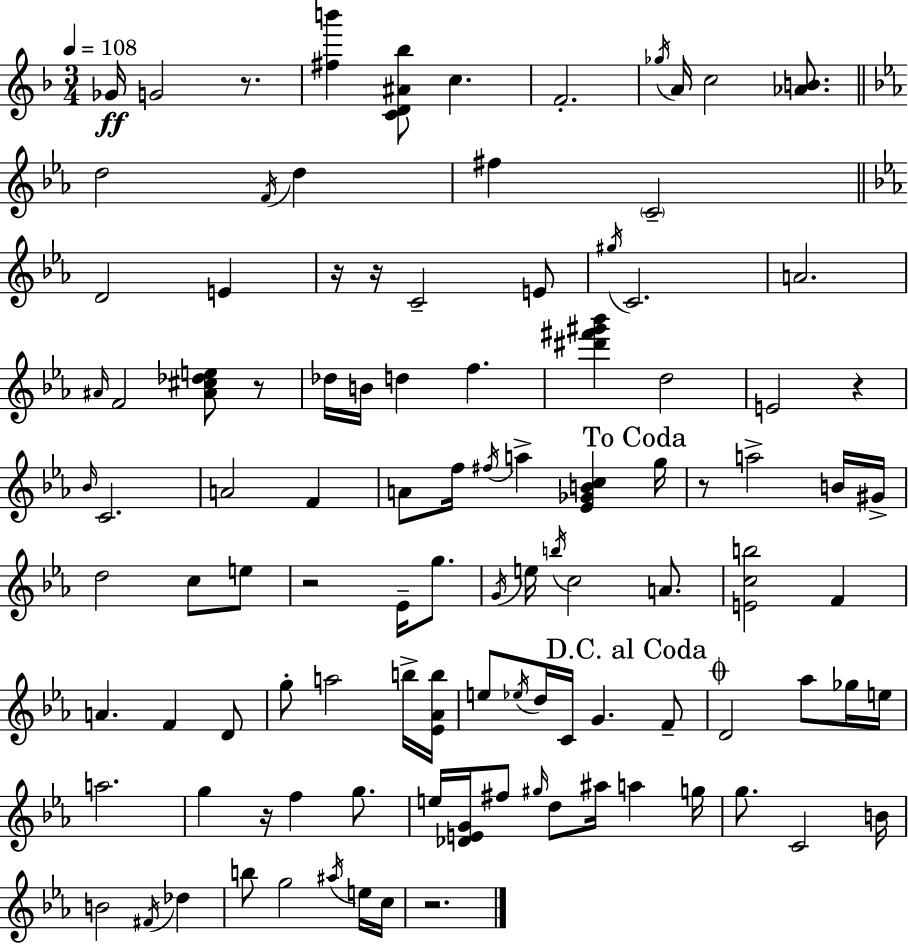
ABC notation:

X:1
T:
M:3/4
L:1/8
Q:1/4=108
K:Dm
!ff!_G/2 =G4 z3/2 | [^f=b']2 [CD^A_b] c3 | .F6 | {/_g/2} A/2 c4 [_A=B]3/2 ||
K:Eb
d4 {/F/2} d2 | ^f2 !tenuto!C4 ||
K:Eb
D4 =E2 | z/2 z/2 !tenuto!C4 =E | {/^g/2} C6 | =A6 |
{^A/2} F4 [^A^c_d=e] z | _d/2 =B/2 =d2 f3 | [^d'^f'^g'b']2 =d4 | =E4 z2 |
{B/2} C6 | =A4 F2 | =A f/2 {/^f/2} !accent!=a2 [E_G=Bc]2 =g/2 "^To Coda"| z !accent!=a4 =B/2 !accent!^G/2 |
d4 c =e | z4 !tenuto!E/2 g3/2 | {/G/2} =e/2 {/=b/2} c4 =A3/2 | [=Ec=b]4 F2 |
=A3 F2 D | .g =a4 !accent!=b/2 [E_A=b]/2 | =e {/_e/2} d/2 C/2 G3 !tenuto!F "^D.C. al Coda"| !coda!D4 a _g/2 =e/2 |
=a6 | g2 z/2 f2 g3/2 | =e/2 [_D=EG]/2 ^f {^g/2} =d ^a/2 =a2 =g/2 | g3/2 C4 =B/2 |
=B4 {/^F/2} _d2 | =b g4 {/^a/2} =e/2 c/2 | z6 |]